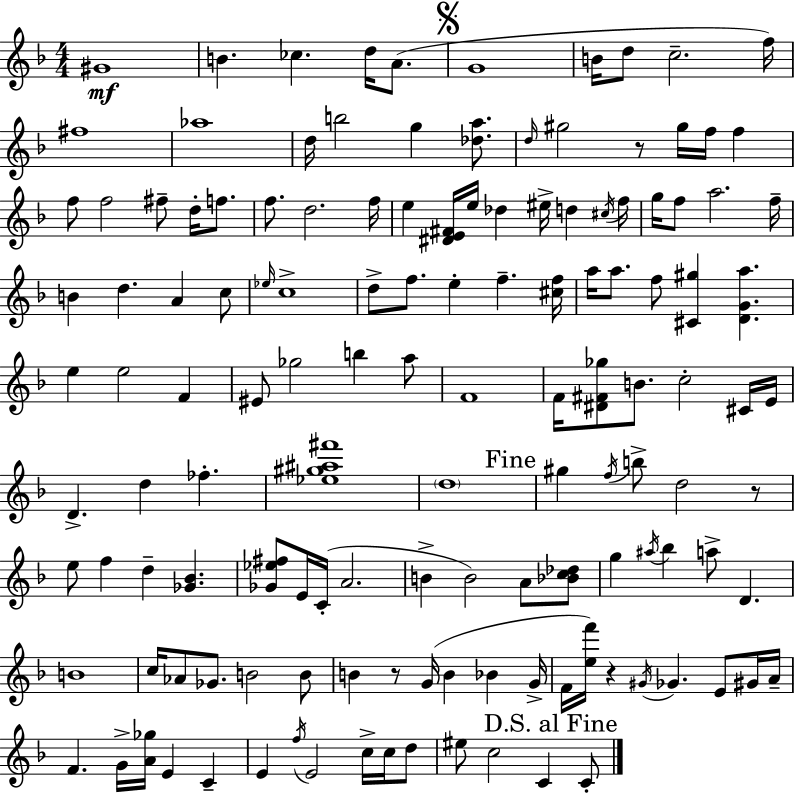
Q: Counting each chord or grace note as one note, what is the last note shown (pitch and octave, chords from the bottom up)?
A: C4